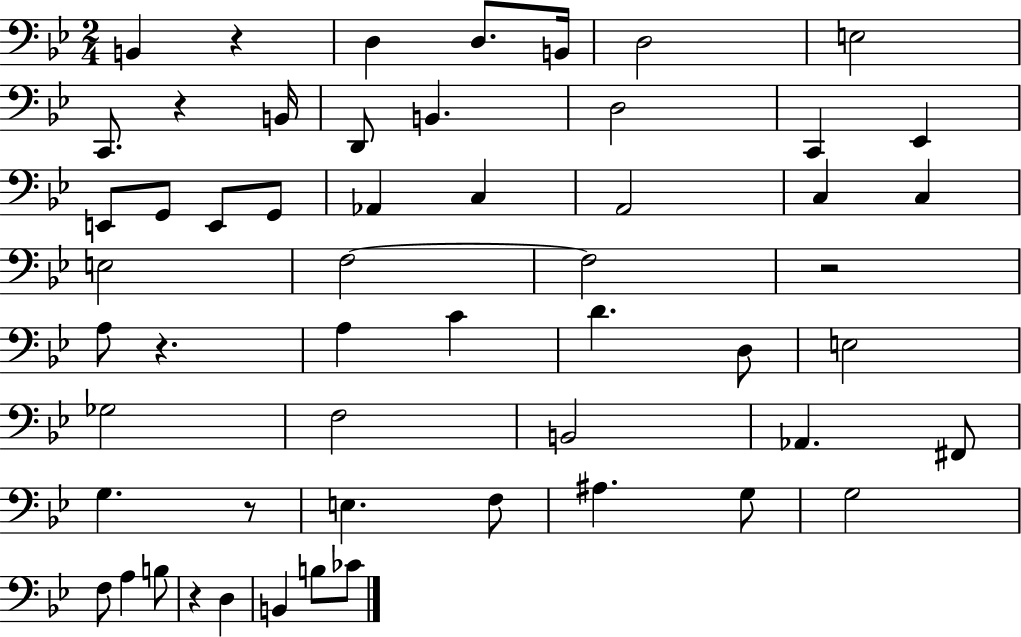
{
  \clef bass
  \numericTimeSignature
  \time 2/4
  \key bes \major
  b,4 r4 | d4 d8. b,16 | d2 | e2 | \break c,8. r4 b,16 | d,8 b,4. | d2 | c,4 ees,4 | \break e,8 g,8 e,8 g,8 | aes,4 c4 | a,2 | c4 c4 | \break e2 | f2~ | f2 | r2 | \break a8 r4. | a4 c'4 | d'4. d8 | e2 | \break ges2 | f2 | b,2 | aes,4. fis,8 | \break g4. r8 | e4. f8 | ais4. g8 | g2 | \break f8 a4 b8 | r4 d4 | b,4 b8 ces'8 | \bar "|."
}